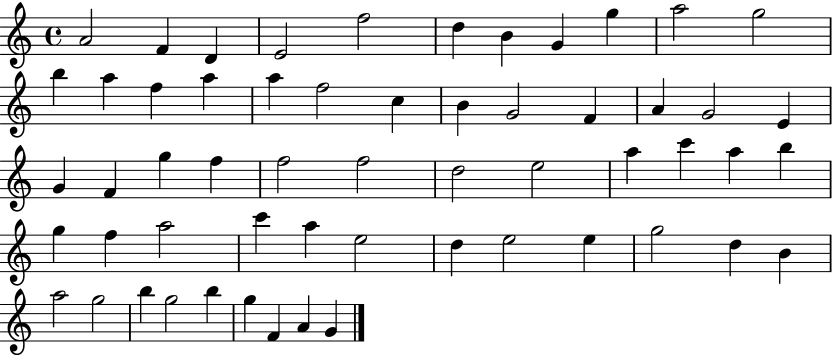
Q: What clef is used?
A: treble